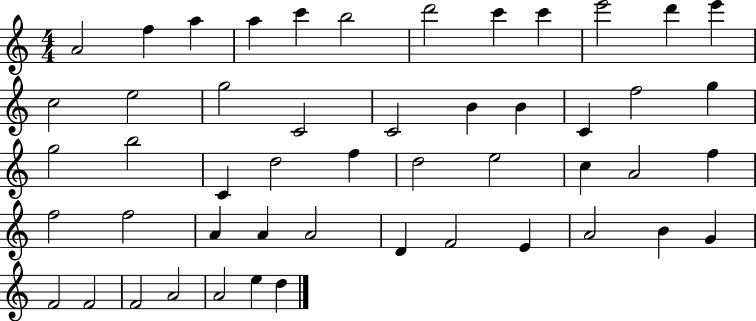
{
  \clef treble
  \numericTimeSignature
  \time 4/4
  \key c \major
  a'2 f''4 a''4 | a''4 c'''4 b''2 | d'''2 c'''4 c'''4 | e'''2 d'''4 e'''4 | \break c''2 e''2 | g''2 c'2 | c'2 b'4 b'4 | c'4 f''2 g''4 | \break g''2 b''2 | c'4 d''2 f''4 | d''2 e''2 | c''4 a'2 f''4 | \break f''2 f''2 | a'4 a'4 a'2 | d'4 f'2 e'4 | a'2 b'4 g'4 | \break f'2 f'2 | f'2 a'2 | a'2 e''4 d''4 | \bar "|."
}